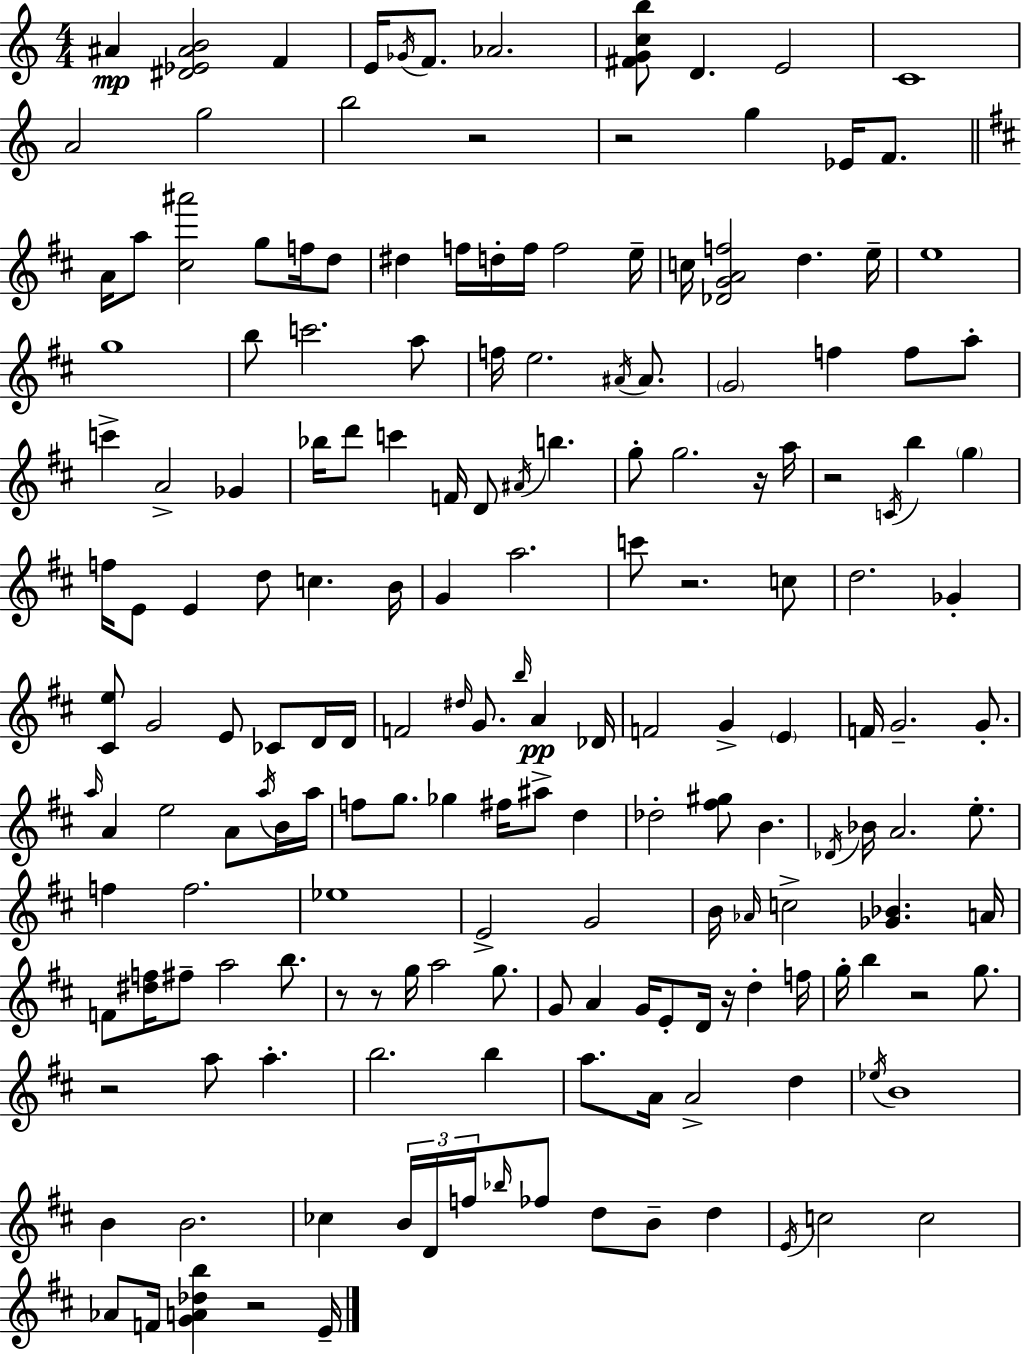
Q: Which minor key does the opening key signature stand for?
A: A minor